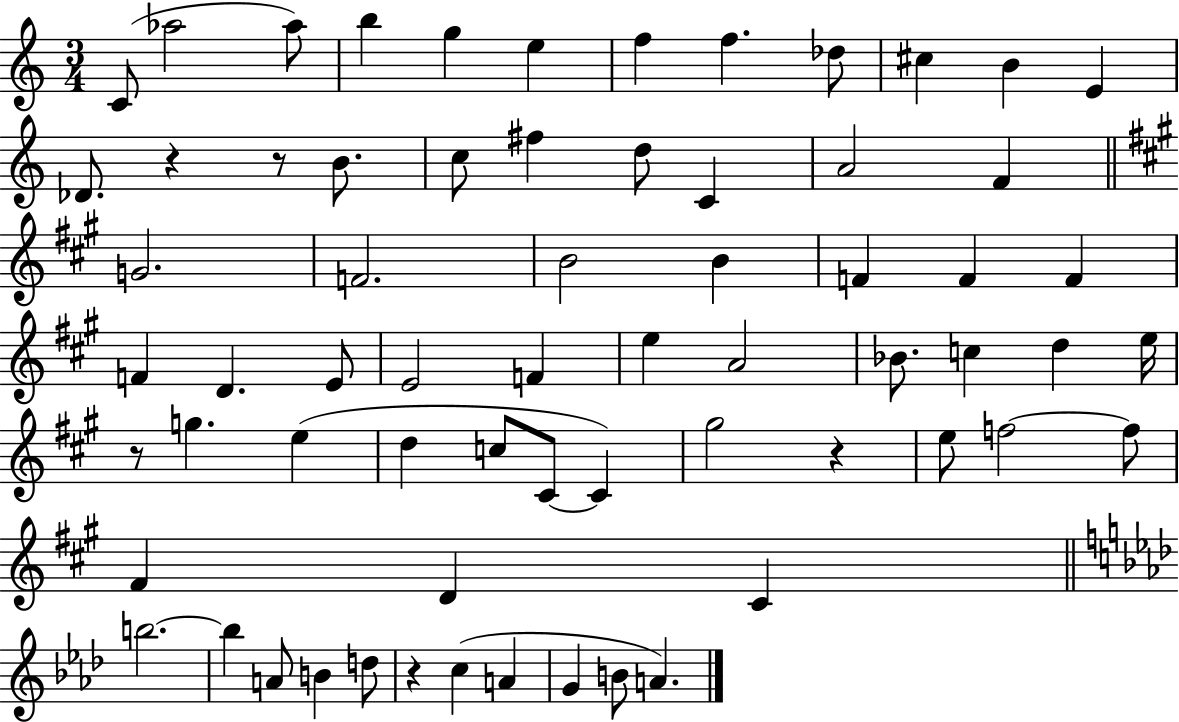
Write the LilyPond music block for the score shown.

{
  \clef treble
  \numericTimeSignature
  \time 3/4
  \key c \major
  c'8( aes''2 aes''8) | b''4 g''4 e''4 | f''4 f''4. des''8 | cis''4 b'4 e'4 | \break des'8. r4 r8 b'8. | c''8 fis''4 d''8 c'4 | a'2 f'4 | \bar "||" \break \key a \major g'2. | f'2. | b'2 b'4 | f'4 f'4 f'4 | \break f'4 d'4. e'8 | e'2 f'4 | e''4 a'2 | bes'8. c''4 d''4 e''16 | \break r8 g''4. e''4( | d''4 c''8 cis'8~ cis'4) | gis''2 r4 | e''8 f''2~ f''8 | \break fis'4 d'4 cis'4 | \bar "||" \break \key aes \major b''2.~ | b''4 a'8 b'4 d''8 | r4 c''4( a'4 | g'4 b'8 a'4.) | \break \bar "|."
}